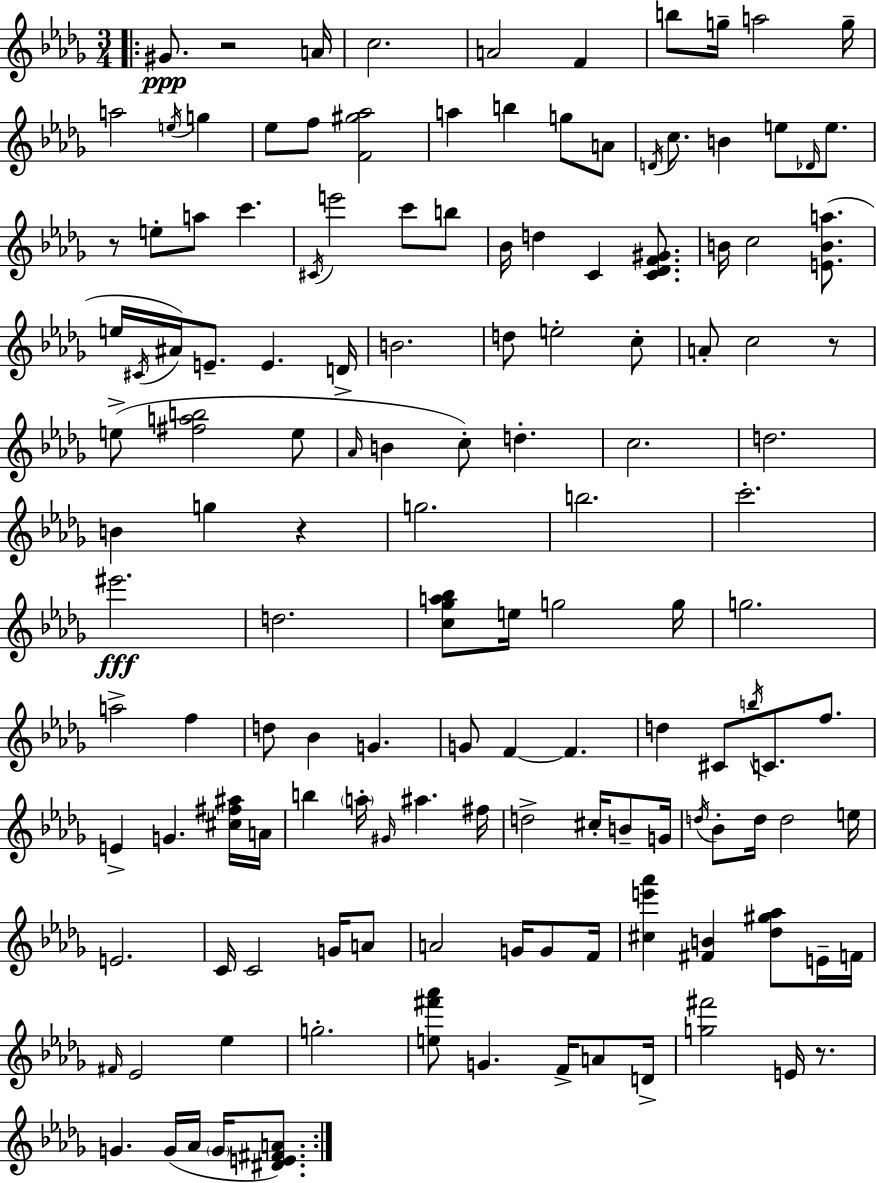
X:1
T:
M:3/4
L:1/8
K:Bbm
|: !ppp!^G3/2 z4 =A/2 | c6 | =A4 F2 | =b !tenuto!=g/2 =a4 !tenuto!=g/2 |
=a4 {/=e/2} =g2 | e f [F^ga]4 | =a2 =b2 =g =A | {/=D/2} c3/2 =B2 =e {_D/2} =e3/2 |
z .=e =a c'3 | {/^C/2} =e'4 =c' =b | B/2 =d2 C2 [C_DF^G]3/2 | =B/2 c4 ([=E=B=a]3/2 |
=e/2 {/^C/2} ^A/2) !tenuto!=E3/2 =E3 !accent!=D/2 | =B6 | =d .=e4 .c | .=A c4 z |
(!accent!=e [^f=a=b]4 =e | {A/2} =B2 .c) .=d3 | c6 | =d6 |
=B2 =g2 z2 | =g6 | =b6 | .c'6 |
!fff!^e'6 | =d6 | [cg=ab] =e/2 =g4 =g/2 | =g6 |
!accent!=a4 f2 | =d B2 =G3 | =G F2- F3 | =d2 ^C {/=b/2} =C3/2 f3/2 |
!accent!=E2 =G3 [^c^f^a]/2 =A/2 | =b2 .=a/2 {^G/2} ^a3 ^f/2 | !accent!=d4 .^c/2 !tenuto!=B =G/2 | {/=d/2} .B =d/2 =d4 =e/2 |
=E6 | C/2 C4 =G/2 =A | =A4 =G/2 =G F/2 | [^c=e'a']2 [^F=B]2 [d^ga] !tenuto!=E/2 =F/2 |
{^F/2} E4 e2 | .=g6 | [=e^f'a'] =G3 !accent!=F/2 =A !accent!=D/2 | [=g^f']4 =E/2 z3/2 |
=G3 (=G/2 A/2 =G/2 [^D=E^F=A]3/2) :|